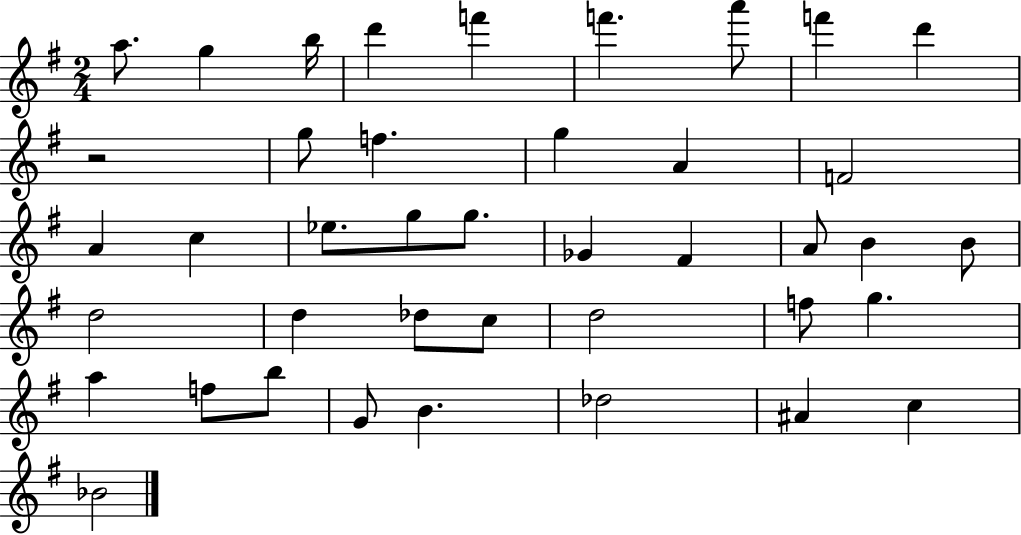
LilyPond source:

{
  \clef treble
  \numericTimeSignature
  \time 2/4
  \key g \major
  a''8. g''4 b''16 | d'''4 f'''4 | f'''4. a'''8 | f'''4 d'''4 | \break r2 | g''8 f''4. | g''4 a'4 | f'2 | \break a'4 c''4 | ees''8. g''8 g''8. | ges'4 fis'4 | a'8 b'4 b'8 | \break d''2 | d''4 des''8 c''8 | d''2 | f''8 g''4. | \break a''4 f''8 b''8 | g'8 b'4. | des''2 | ais'4 c''4 | \break bes'2 | \bar "|."
}